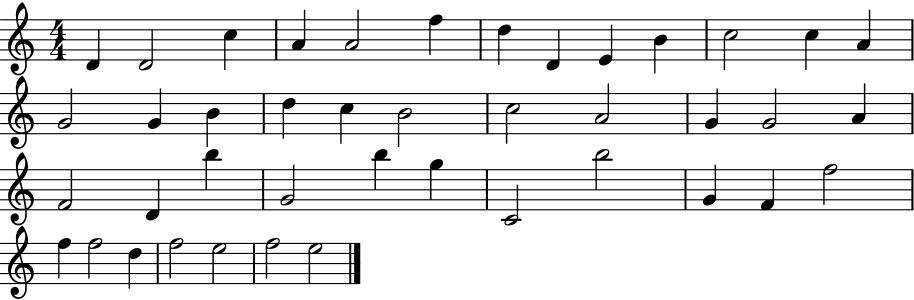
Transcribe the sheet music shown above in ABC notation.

X:1
T:
M:4/4
L:1/8
K:C
D2 D4 c2 | A2 A4 f2 | d2 D2 E2 B2 | c4 c2 A2 |
G4 G2 B2 | d2 c2 B4 | c4 A4 | G2 G4 A2 |
F4 D2 b2 | G4 b2 g2 | C4 b4 | G2 F2 f4 |
f2 f4 d2 | f4 e4 | f4 e4 |]